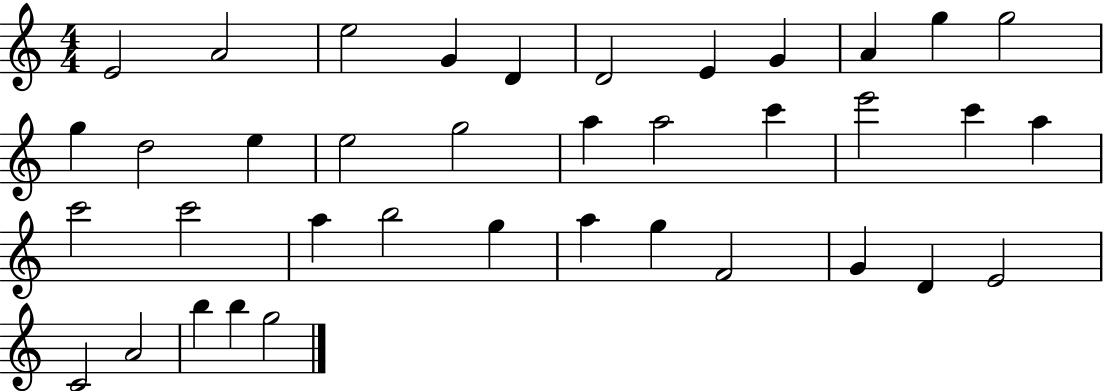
{
  \clef treble
  \numericTimeSignature
  \time 4/4
  \key c \major
  e'2 a'2 | e''2 g'4 d'4 | d'2 e'4 g'4 | a'4 g''4 g''2 | \break g''4 d''2 e''4 | e''2 g''2 | a''4 a''2 c'''4 | e'''2 c'''4 a''4 | \break c'''2 c'''2 | a''4 b''2 g''4 | a''4 g''4 f'2 | g'4 d'4 e'2 | \break c'2 a'2 | b''4 b''4 g''2 | \bar "|."
}